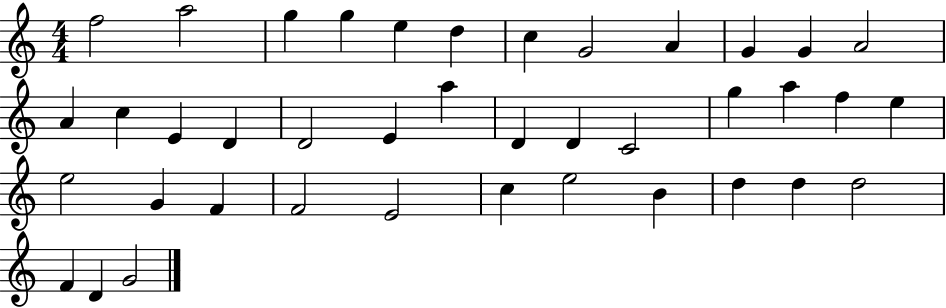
X:1
T:
M:4/4
L:1/8
K:C
f4 a4 | g2 g2 e2 d2 | c2 G4 A2 | G2 G2 A4 |
A2 c2 E2 D2 | D4 E2 a2 | D2 D2 C4 | g2 a2 f2 e2 |
e4 G2 F2 | F4 E4 | c2 e4 B2 | d2 d2 d4 |
F2 D2 G4 |]